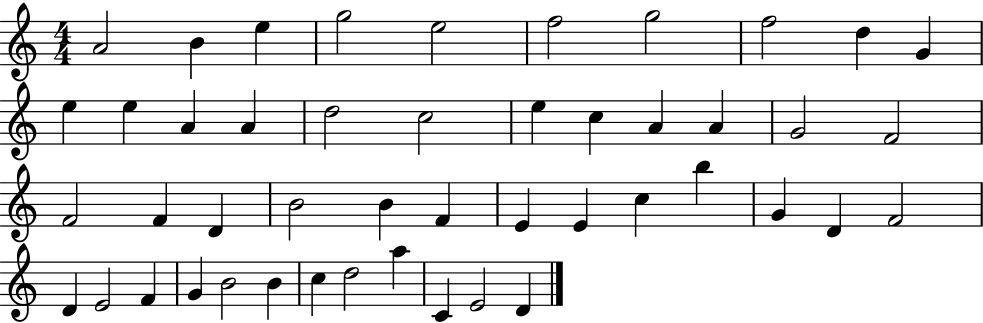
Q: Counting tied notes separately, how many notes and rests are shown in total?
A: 47